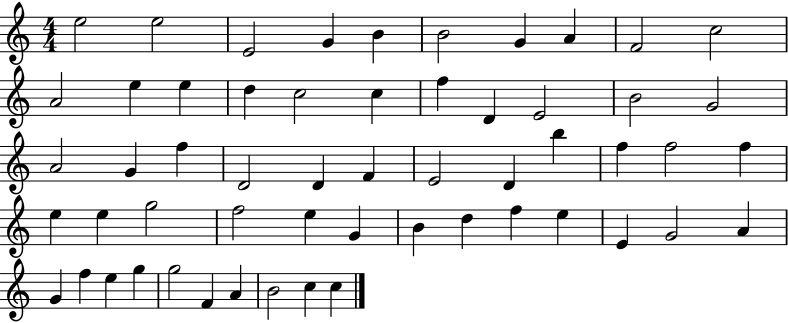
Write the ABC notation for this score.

X:1
T:
M:4/4
L:1/8
K:C
e4 e4 | E4 G2 B2 | B4 G2 A2 | F4 c4 |
A4 e2 e2 | d2 c4 c2 | f2 D2 E4 | B4 G4 |
A4 G2 f2 | D4 D2 F2 | E4 D2 b2 | f2 f4 f2 |
e2 e2 g4 | f4 e2 G2 | B2 d2 f2 e2 | E2 G4 A2 |
G2 f2 e2 g2 | g4 F2 A2 | B4 c2 c2 |]